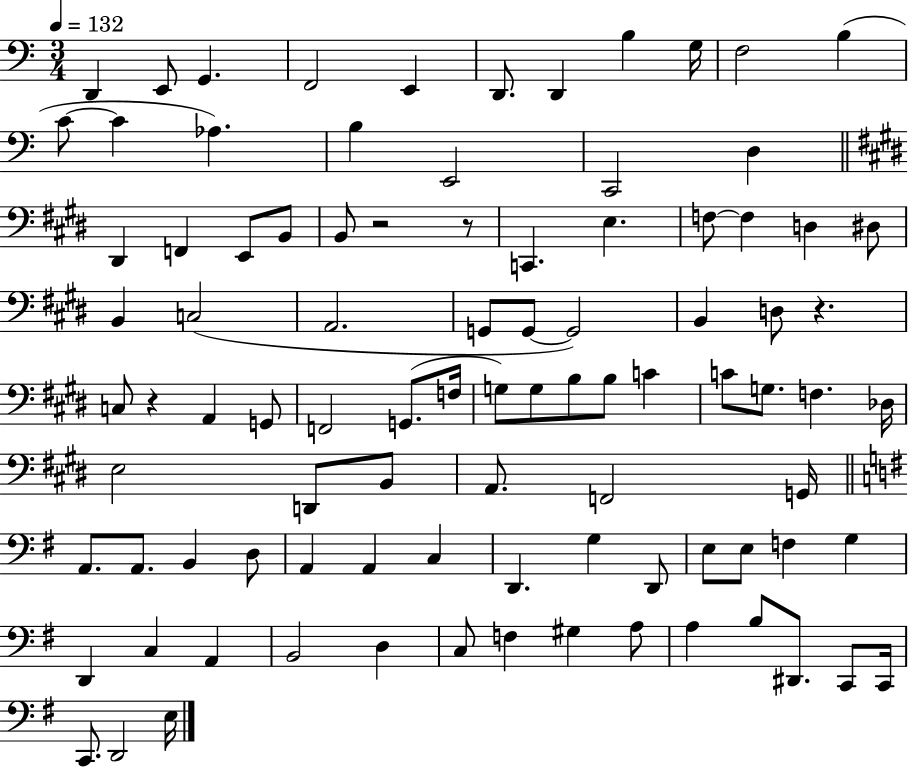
{
  \clef bass
  \numericTimeSignature
  \time 3/4
  \key c \major
  \tempo 4 = 132
  d,4 e,8 g,4. | f,2 e,4 | d,8. d,4 b4 g16 | f2 b4( | \break c'8~ c'4 aes4.) | b4 e,2 | c,2 d4 | \bar "||" \break \key e \major dis,4 f,4 e,8 b,8 | b,8 r2 r8 | c,4. e4. | f8~ f4 d4 dis8 | \break b,4 c2( | a,2. | g,8 g,8~ g,2) | b,4 d8 r4. | \break c8 r4 a,4 g,8 | f,2 g,8.( f16 | g8) g8 b8 b8 c'4 | c'8 g8. f4. des16 | \break e2 d,8 b,8 | a,8. f,2 g,16 | \bar "||" \break \key e \minor a,8. a,8. b,4 d8 | a,4 a,4 c4 | d,4. g4 d,8 | e8 e8 f4 g4 | \break d,4 c4 a,4 | b,2 d4 | c8 f4 gis4 a8 | a4 b8 dis,8. c,8 c,16 | \break c,8. d,2 e16 | \bar "|."
}